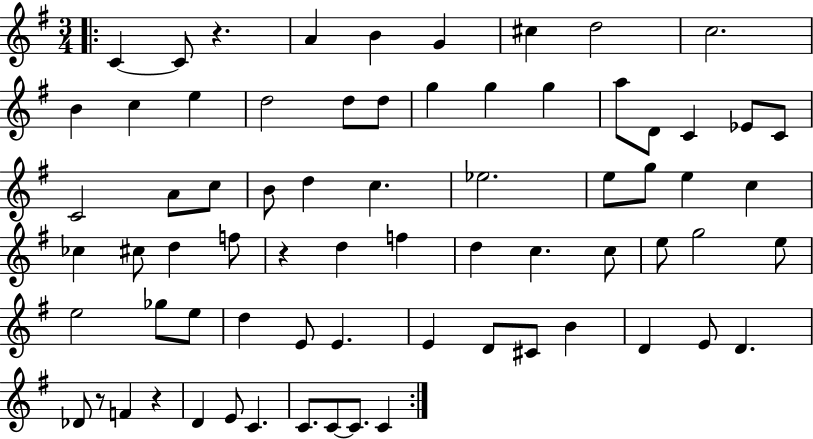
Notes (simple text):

C4/q C4/e R/q. A4/q B4/q G4/q C#5/q D5/h C5/h. B4/q C5/q E5/q D5/h D5/e D5/e G5/q G5/q G5/q A5/e D4/e C4/q Eb4/e C4/e C4/h A4/e C5/e B4/e D5/q C5/q. Eb5/h. E5/e G5/e E5/q C5/q Cb5/q C#5/e D5/q F5/e R/q D5/q F5/q D5/q C5/q. C5/e E5/e G5/h E5/e E5/h Gb5/e E5/e D5/q E4/e E4/q. E4/q D4/e C#4/e B4/q D4/q E4/e D4/q. Db4/e R/e F4/q R/q D4/q E4/e C4/q. C4/e. C4/e C4/e. C4/q